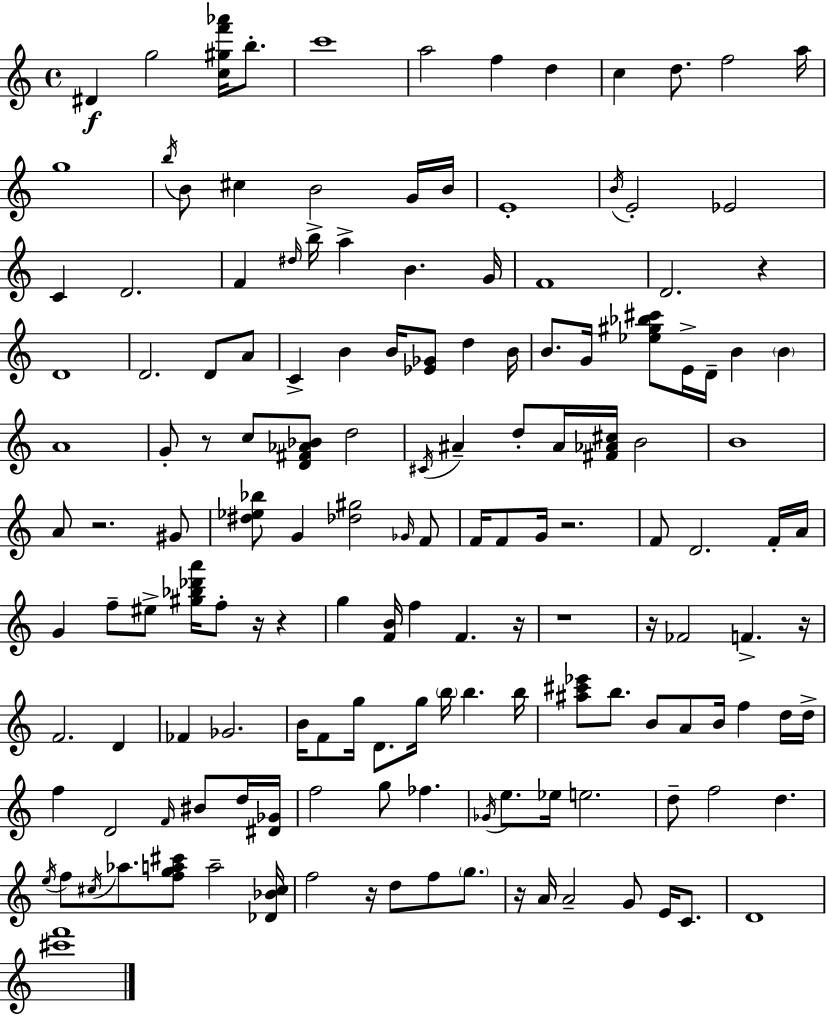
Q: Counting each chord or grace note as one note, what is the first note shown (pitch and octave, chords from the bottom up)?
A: D#4